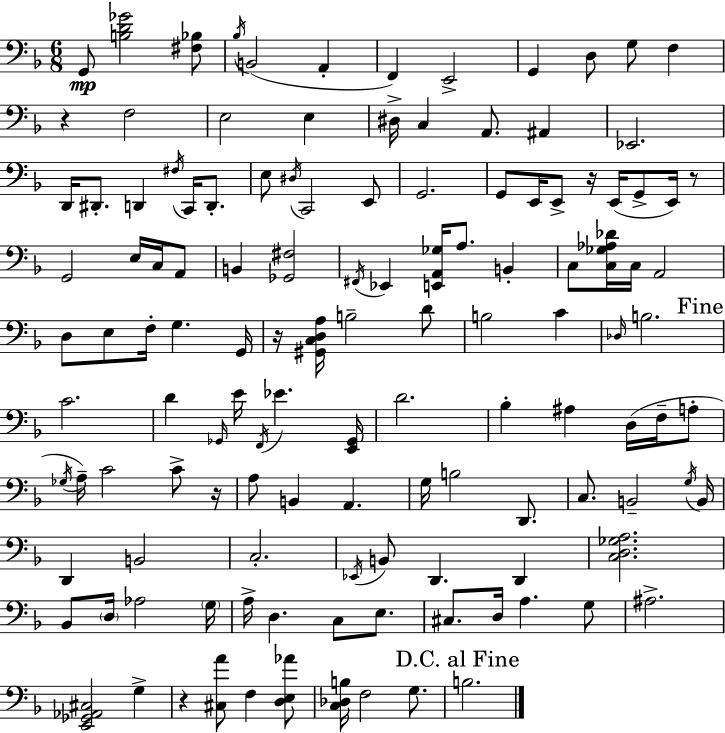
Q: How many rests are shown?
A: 6